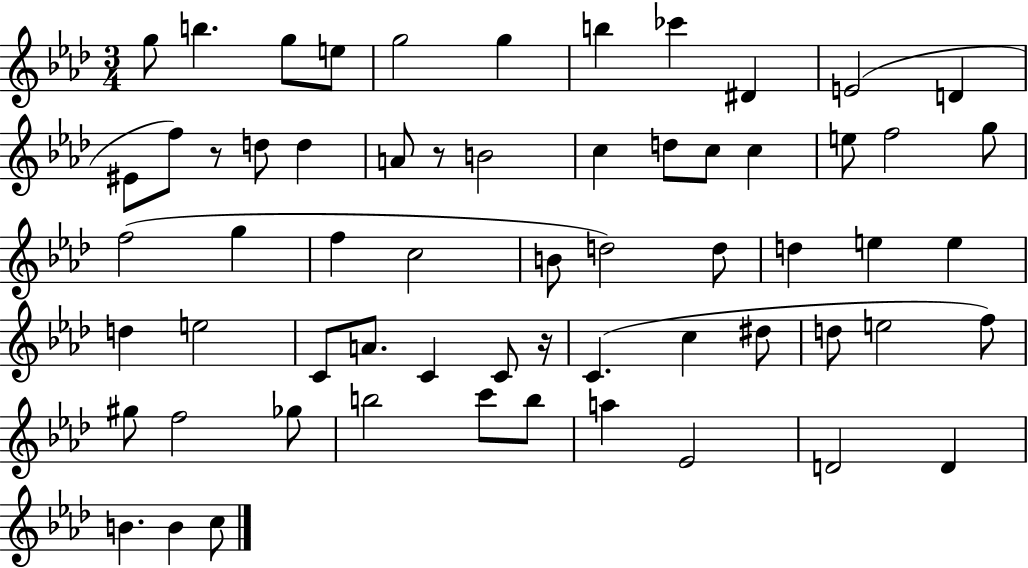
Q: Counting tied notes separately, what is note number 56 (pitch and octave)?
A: D4